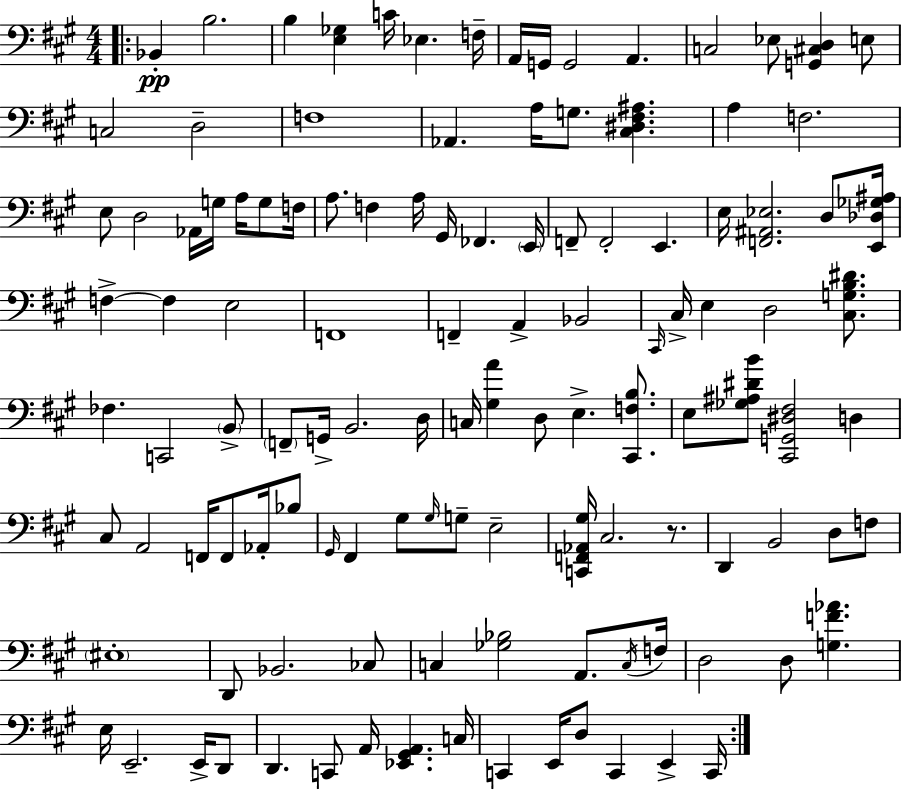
Bb2/q B3/h. B3/q [E3,Gb3]/q C4/s Eb3/q. F3/s A2/s G2/s G2/h A2/q. C3/h Eb3/e [G2,C#3,D3]/q E3/e C3/h D3/h F3/w Ab2/q. A3/s G3/e. [C#3,D#3,F#3,A#3]/q. A3/q F3/h. E3/e D3/h Ab2/s G3/s A3/s G3/e F3/s A3/e. F3/q A3/s G#2/s Fb2/q. E2/s F2/e F2/h E2/q. E3/s [F2,A#2,Eb3]/h. D3/e [E2,Db3,Gb3,A#3]/s F3/q F3/q E3/h F2/w F2/q A2/q Bb2/h {C#2/s} C#3/s E3/q D3/h [C#3,G3,B3,D#4]/e. Fb3/q. C2/h B2/e F2/e G2/s B2/h. D3/s C3/s [G#3,A4]/q D3/e E3/q. [C#2,F3,B3]/e. E3/e [Gb3,A#3,D#4,B4]/e [C#2,G2,D#3,F#3]/h D3/q C#3/e A2/h F2/s F2/e Ab2/s Bb3/e {G#2/s} F#2/q G#3/e {G#3/s} G3/e E3/h [C2,F2,Ab2,G#3]/s C#3/h. R/e. D2/q B2/h D3/e F3/e E#3/w D2/e Bb2/h. Cb3/e C3/q [Gb3,Bb3]/h A2/e. {C3/s} F3/s D3/h D3/e [G3,F4,Ab4]/q. E3/s E2/h. E2/s D2/e D2/q. C2/e A2/s [Eb2,G#2,A2]/q. C3/s C2/q E2/s D3/e C2/q E2/q C2/s